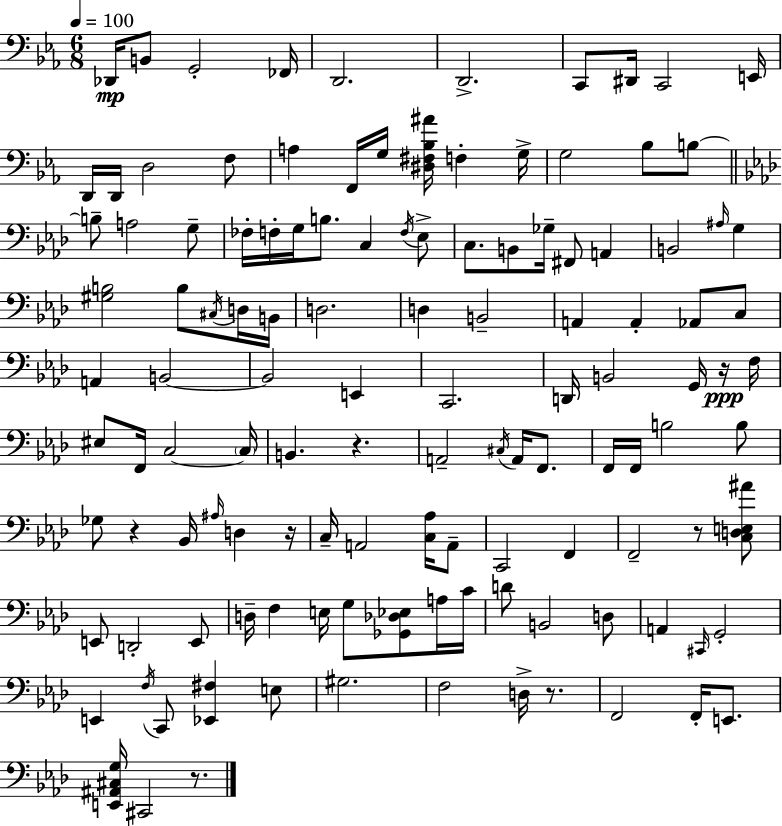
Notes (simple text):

Db2/s B2/e G2/h Fb2/s D2/h. D2/h. C2/e D#2/s C2/h E2/s D2/s D2/s D3/h F3/e A3/q F2/s G3/s [D#3,F#3,Bb3,A#4]/s F3/q G3/s G3/h Bb3/e B3/e B3/e A3/h G3/e Fb3/s F3/s G3/s B3/e. C3/q {F3/s} Eb3/e C3/e. B2/e Gb3/s F#2/e A2/q B2/h {A#3/s} G3/q [G#3,B3]/h B3/e {C#3/s} D3/s B2/s D3/h. D3/q B2/h A2/q A2/q Ab2/e C3/e A2/q B2/h B2/h E2/q C2/h. D2/s B2/h G2/s R/s F3/s E#3/e F2/s C3/h C3/s B2/q. R/q. A2/h {C#3/s} A2/s F2/e. F2/s F2/s B3/h B3/e Gb3/e R/q Bb2/s {A#3/s} D3/q R/s C3/s A2/h [C3,Ab3]/s A2/e C2/h F2/q F2/h R/e [C3,D3,E3,A#4]/e E2/e D2/h E2/e D3/s F3/q E3/s G3/e [Gb2,Db3,Eb3]/e A3/s C4/s D4/e B2/h D3/e A2/q {C#2/s} G2/h E2/q {F3/s} C2/e [Eb2,F#3]/q E3/e G#3/h. F3/h D3/s R/e. F2/h F2/s E2/e. [E2,A#2,C#3,G3]/s C#2/h R/e.